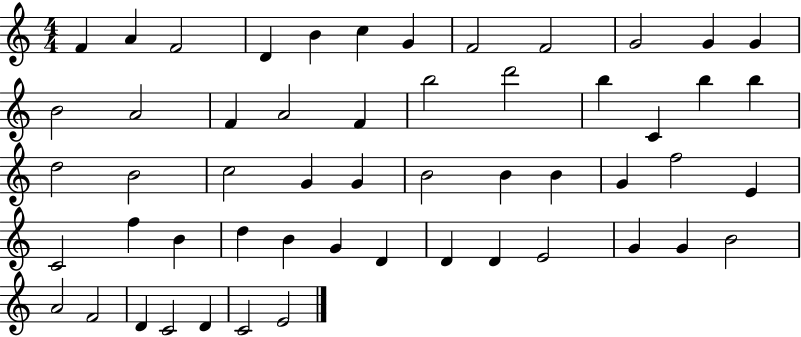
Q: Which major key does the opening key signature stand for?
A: C major